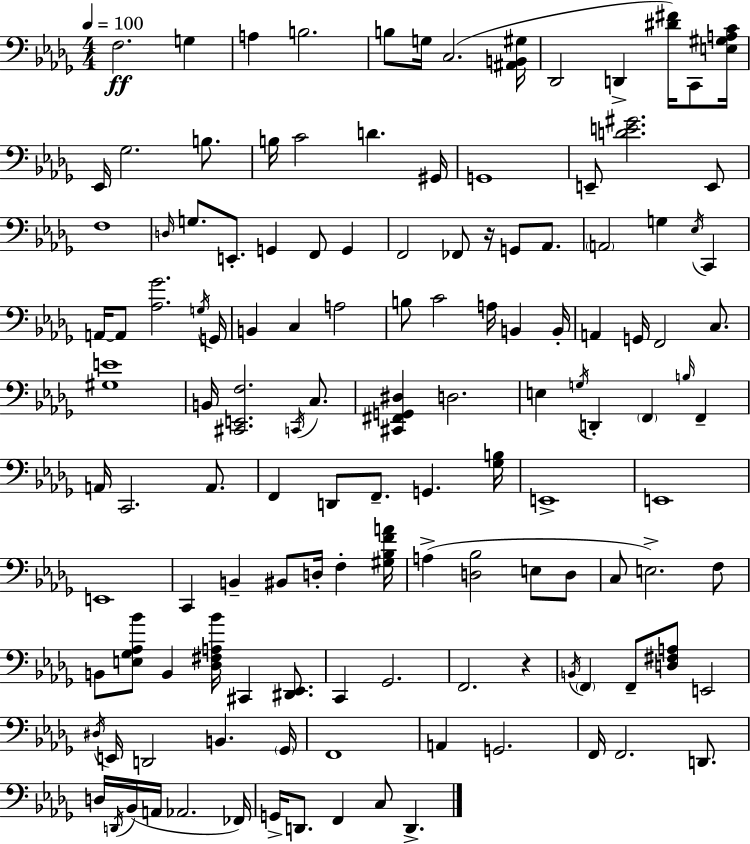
F3/h. G3/q A3/q B3/h. B3/e G3/s C3/h. [A#2,B2,G#3]/s Db2/h D2/q [D#4,F#4]/s C2/e [E3,G#3,A3,C4]/s Eb2/s Gb3/h. B3/e. B3/s C4/h D4/q. G#2/s G2/w E2/e [D4,E4,G#4]/h. E2/e F3/w {D3/s} G3/e. E2/e. G2/q F2/e G2/q F2/h Fb2/e R/s G2/e Ab2/e. A2/h G3/q {Eb3/s} C2/q A2/s A2/e [Ab3,Gb4]/h. {G3/s} G2/s B2/q C3/q A3/h B3/e C4/h A3/s B2/q B2/s A2/q G2/s F2/h C3/e. [G#3,E4]/w B2/s [C#2,E2,F3]/h. {C2/s} C3/e. [C#2,F#2,G2,D#3]/q D3/h. E3/q {G3/s} D2/q F2/q {B3/s} F2/q A2/s C2/h. A2/e. F2/q D2/e F2/e. G2/q. [Gb3,B3]/s E2/w E2/w E2/w C2/q B2/q B#2/e D3/s F3/q [G#3,Bb3,F4,A4]/s A3/q [D3,Bb3]/h E3/e D3/e C3/e E3/h. F3/e B2/e [E3,Gb3,Ab3,Bb4]/e B2/q [Db3,F#3,A3,Bb4]/s C#2/q [D#2,Eb2]/e. C2/q Gb2/h. F2/h. R/q {B2/s} F2/q F2/e [D3,F#3,A3]/e E2/h {D#3/s} E2/s D2/h B2/q. Gb2/s F2/w A2/q G2/h. F2/s F2/h. D2/e. D3/s {D2/s} Bb2/s A2/s Ab2/h. Fb2/s G2/s D2/e. F2/q C3/e D2/q.